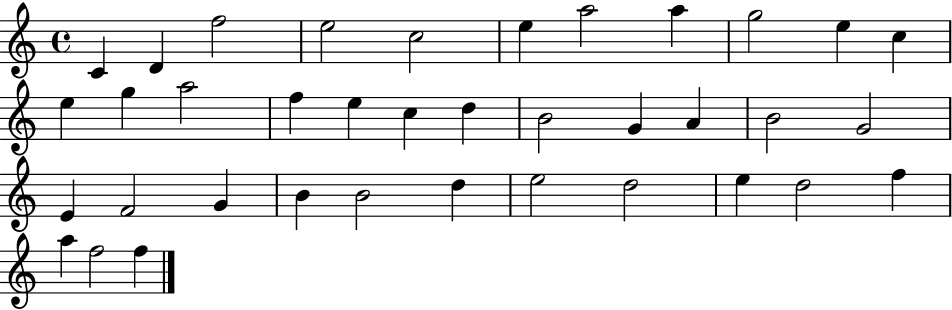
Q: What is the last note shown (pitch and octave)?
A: F5